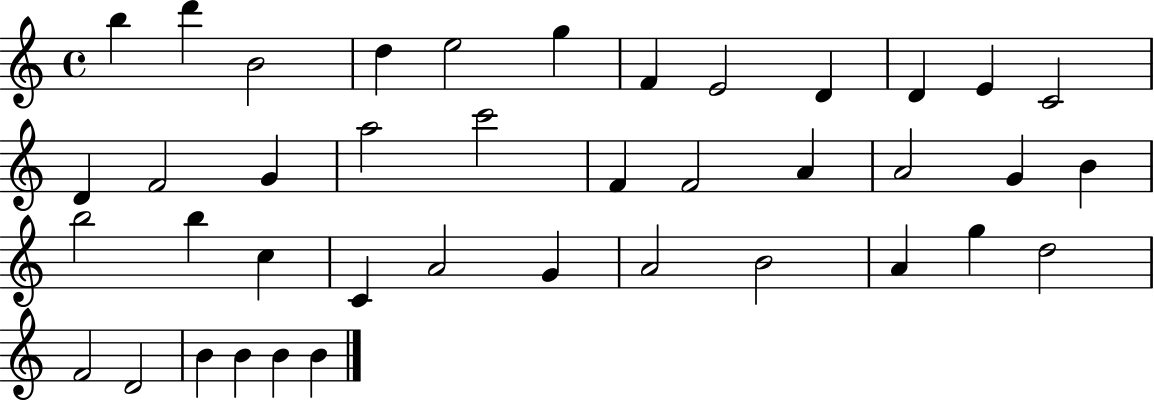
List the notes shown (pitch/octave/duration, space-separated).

B5/q D6/q B4/h D5/q E5/h G5/q F4/q E4/h D4/q D4/q E4/q C4/h D4/q F4/h G4/q A5/h C6/h F4/q F4/h A4/q A4/h G4/q B4/q B5/h B5/q C5/q C4/q A4/h G4/q A4/h B4/h A4/q G5/q D5/h F4/h D4/h B4/q B4/q B4/q B4/q